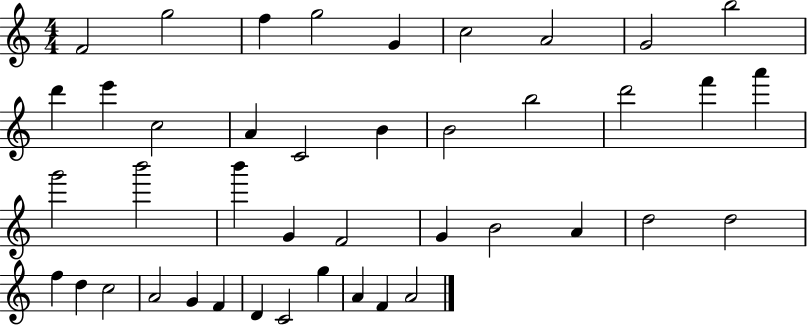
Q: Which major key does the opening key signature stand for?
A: C major